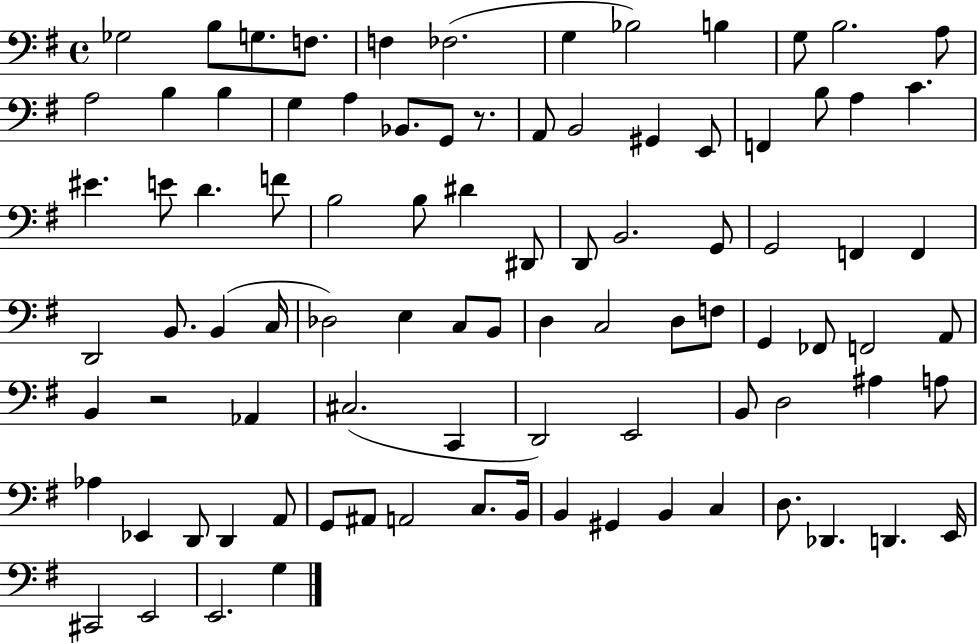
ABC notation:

X:1
T:
M:C
L:1/8
K:G clef=bass
_G,4 B, =G,3/2 =F,3/2 | =F,2 (_F,6 | G,2 _B,4) =B,2 | G, B,6 A, |
A,4 B,2 B,2 | G,2 A,2 _B,,3/2 G,, z3/2 | A,, B,,4 ^G,,2 E,, | =F,,2 B, A,2 C3 |
^E3 =E D3 =F | B,4 B, ^D2 ^D,, | D,, B,,6 G,, | G,,4 =F,,2 =F,,2 |
D,,4 B,,3/2 (B,,2 C,/2 | _D,4) E,2 C, B,, | D,2 C,4 D, =F, | G,,2 _F,, =F,,4 A,, |
B,,2 z4 _A,,2 | (^C,6 =C,,2 | D,,4) E,,4 | B,, D,4 ^A,2 =A, |
_A,2 _E,,2 D,, D,,2 =A,, | G,, ^A,, =A,,4 C,3/2 B,,/2 | B,,2 ^G,,2 B,,2 C,2 | D,3/2 _D,,3 =D,,3 E,,/2 |
^C,,4 E,,4 | E,,6 G,2 |]